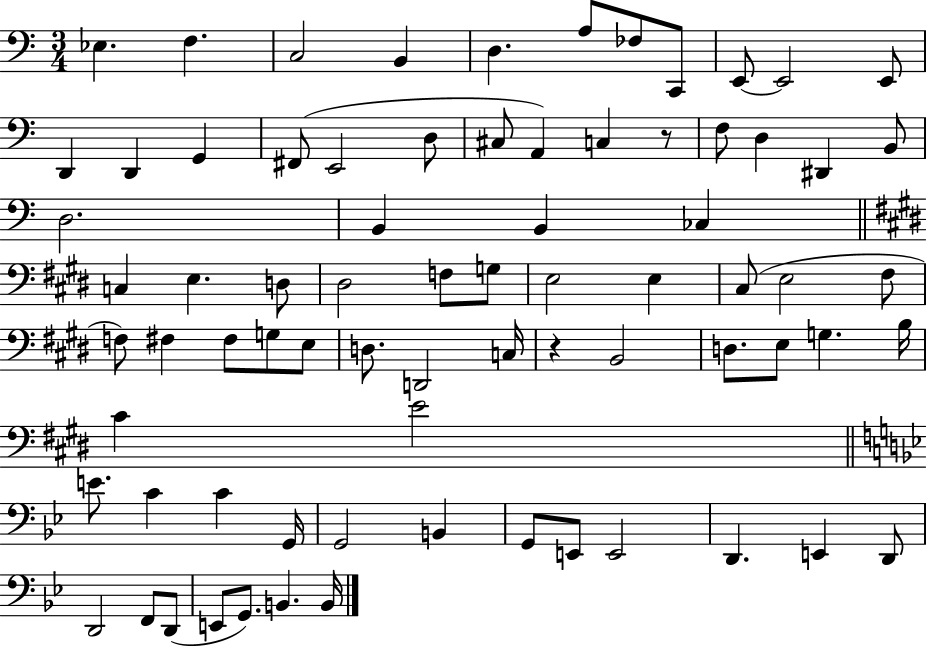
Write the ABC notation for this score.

X:1
T:
M:3/4
L:1/8
K:C clef=bass
_E,3 F,3 | C,4 B,,2 | D,3 A, _F, C,, | E,,- E,,4 E,, |
D,,2 D,,2 G,,2 | (^F,, E,,4 D, | ^C, A,,2) =C,2 z | F, D,2 ^D,,2 B,, |
D,6 | B,,2 B,,2 _C,2 ||
K:E clef=bass
=C,2 E,3 =D, | D,4 =F, =G, | E,4 E,2 | (C, E,4 F, |
=F,) ^F,2 ^F, =G, E, | =D,3/2 =D,,4 =C,/2 | z2 B,,4 | =D,3/2 E, =G,3 B,/2 |
C2 E4 ||
K:Bb clef=bass
=E3/2 C2 C2 G,,/2 | G,,4 =B,,2 | G,, =E,, =E,,4 | D,,3 =E,,2 D,, |
D,,4 F,, (D,, | =E,, G,,3/2) =B,,3 =B,,/2 |]